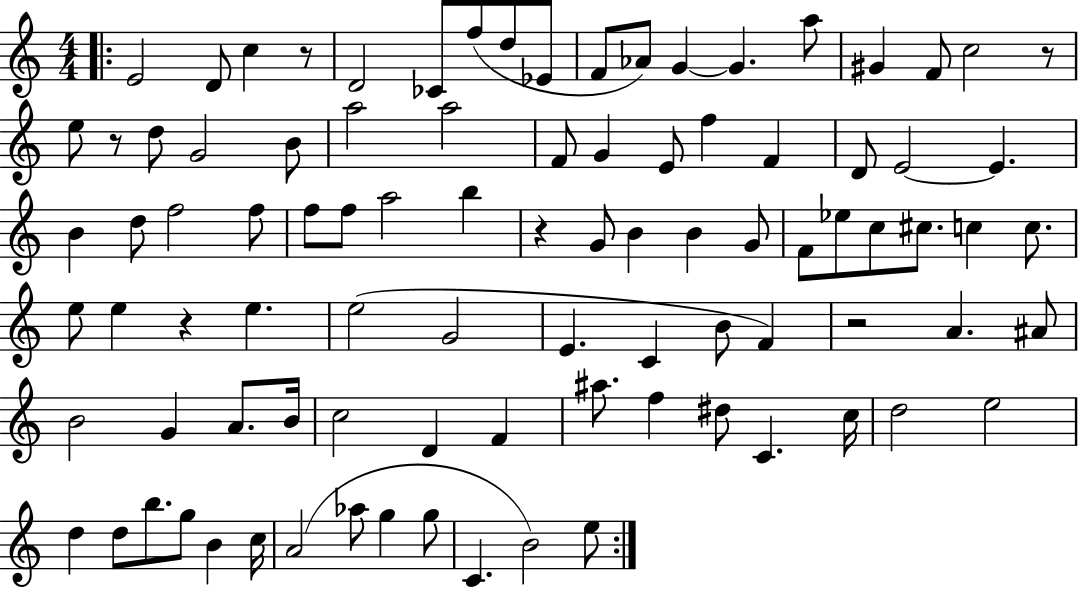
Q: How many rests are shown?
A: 6